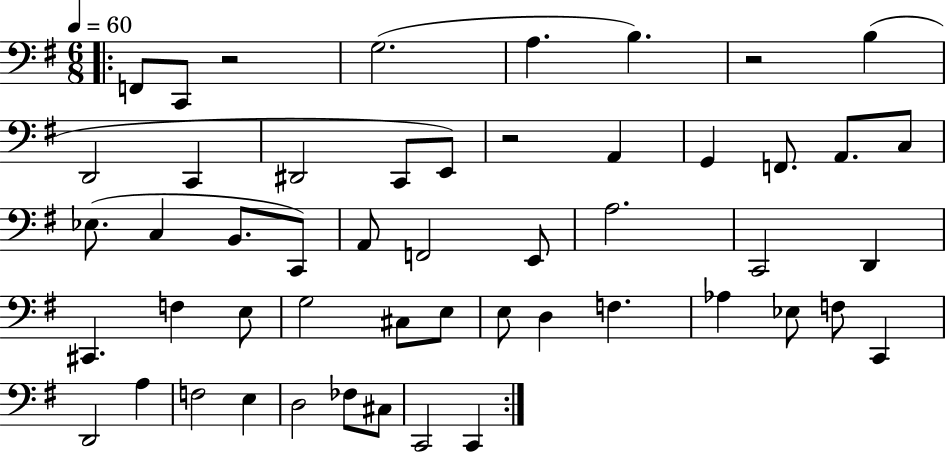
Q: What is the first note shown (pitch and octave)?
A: F2